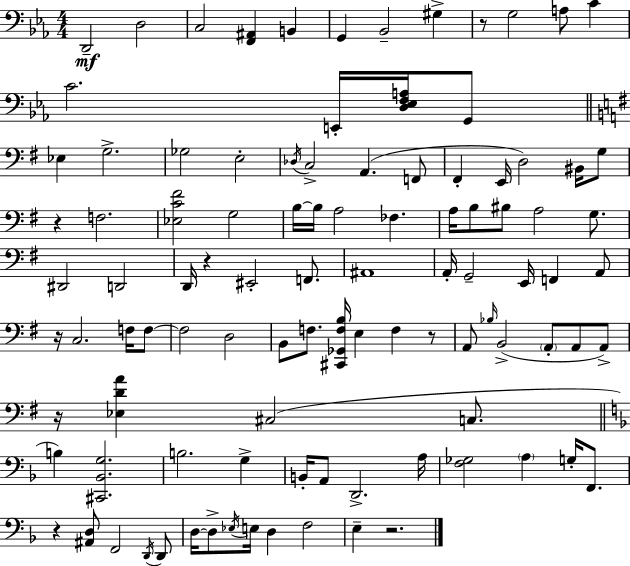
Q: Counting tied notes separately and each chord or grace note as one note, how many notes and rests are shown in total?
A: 101